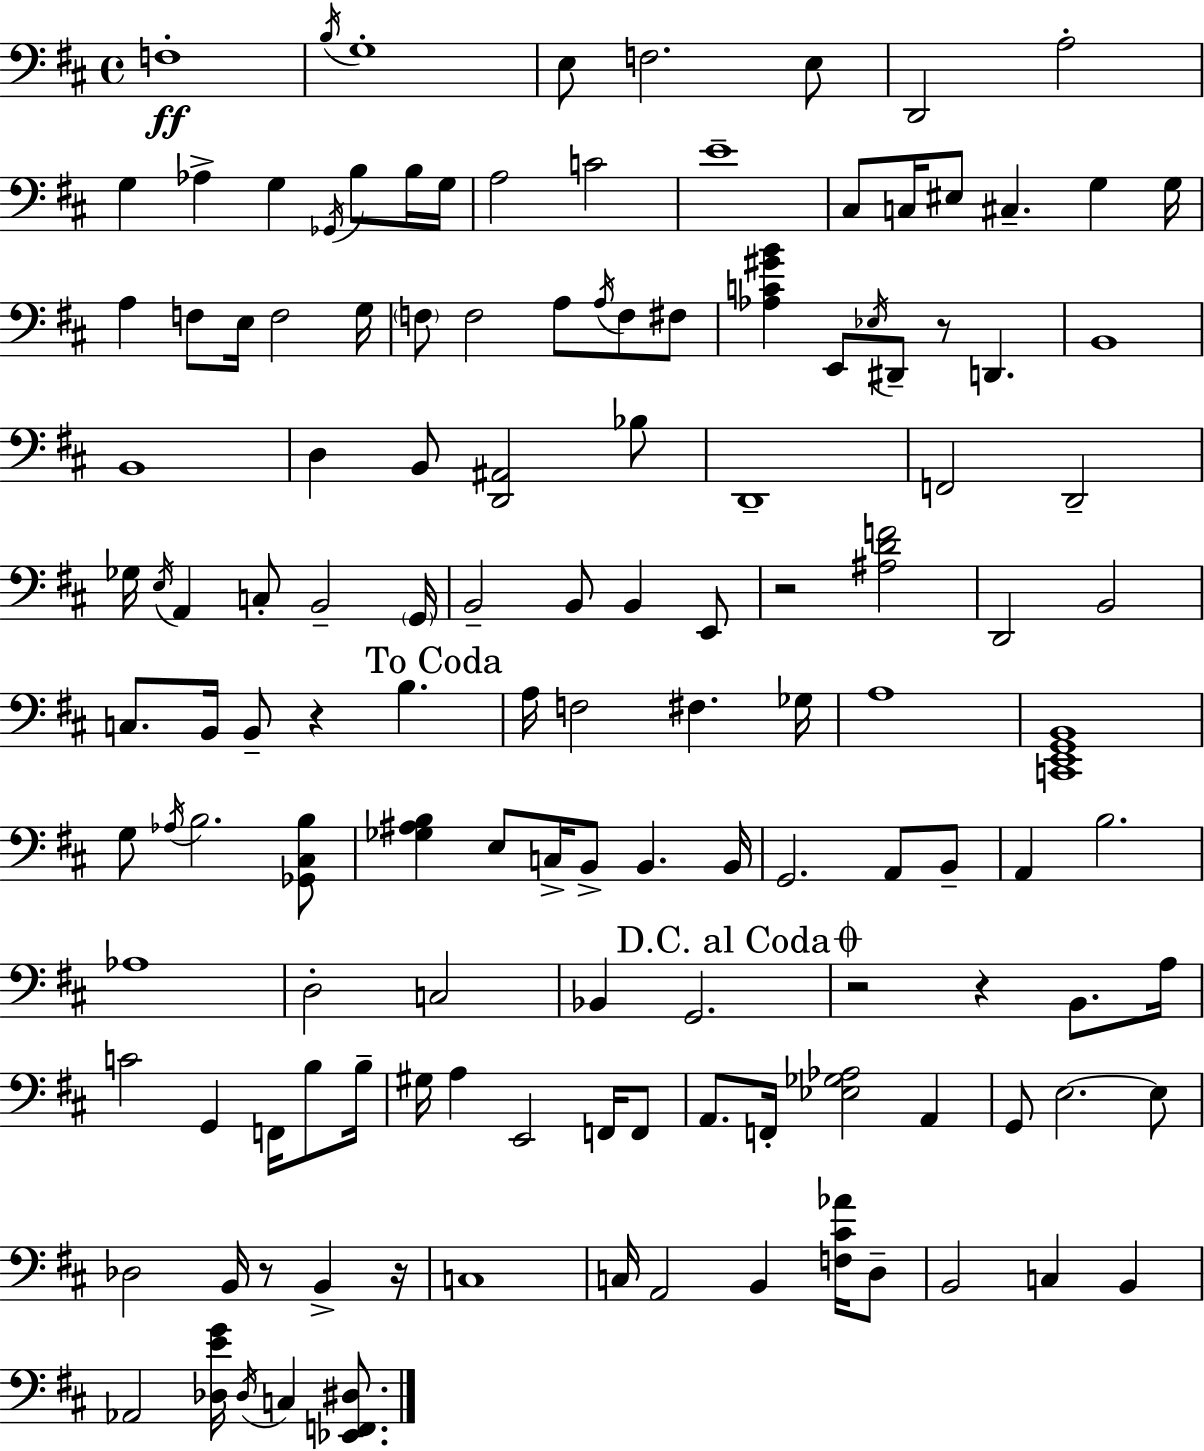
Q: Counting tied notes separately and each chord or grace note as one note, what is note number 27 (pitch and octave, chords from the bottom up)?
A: E3